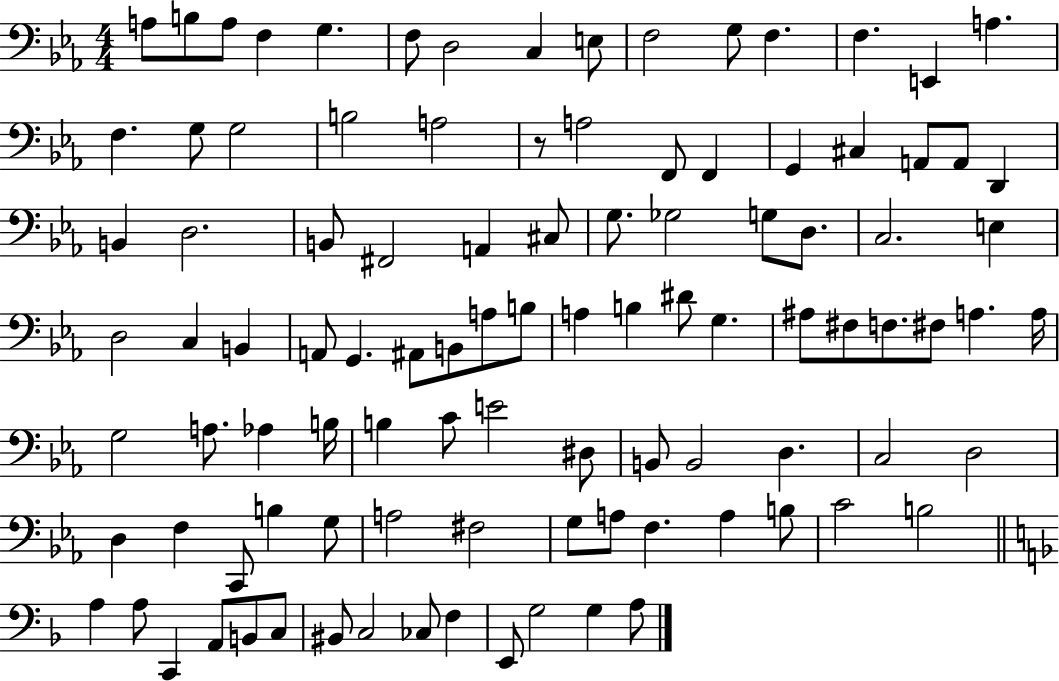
{
  \clef bass
  \numericTimeSignature
  \time 4/4
  \key ees \major
  a8 b8 a8 f4 g4. | f8 d2 c4 e8 | f2 g8 f4. | f4. e,4 a4. | \break f4. g8 g2 | b2 a2 | r8 a2 f,8 f,4 | g,4 cis4 a,8 a,8 d,4 | \break b,4 d2. | b,8 fis,2 a,4 cis8 | g8. ges2 g8 d8. | c2. e4 | \break d2 c4 b,4 | a,8 g,4. ais,8 b,8 a8 b8 | a4 b4 dis'8 g4. | ais8 fis8 f8. fis8 a4. a16 | \break g2 a8. aes4 b16 | b4 c'8 e'2 dis8 | b,8 b,2 d4. | c2 d2 | \break d4 f4 c,8 b4 g8 | a2 fis2 | g8 a8 f4. a4 b8 | c'2 b2 | \break \bar "||" \break \key d \minor a4 a8 c,4 a,8 b,8 c8 | bis,8 c2 ces8 f4 | e,8 g2 g4 a8 | \bar "|."
}